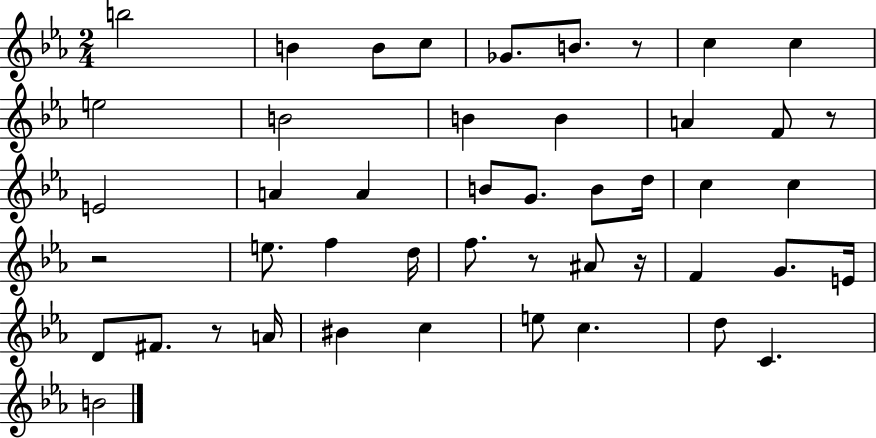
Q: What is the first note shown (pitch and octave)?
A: B5